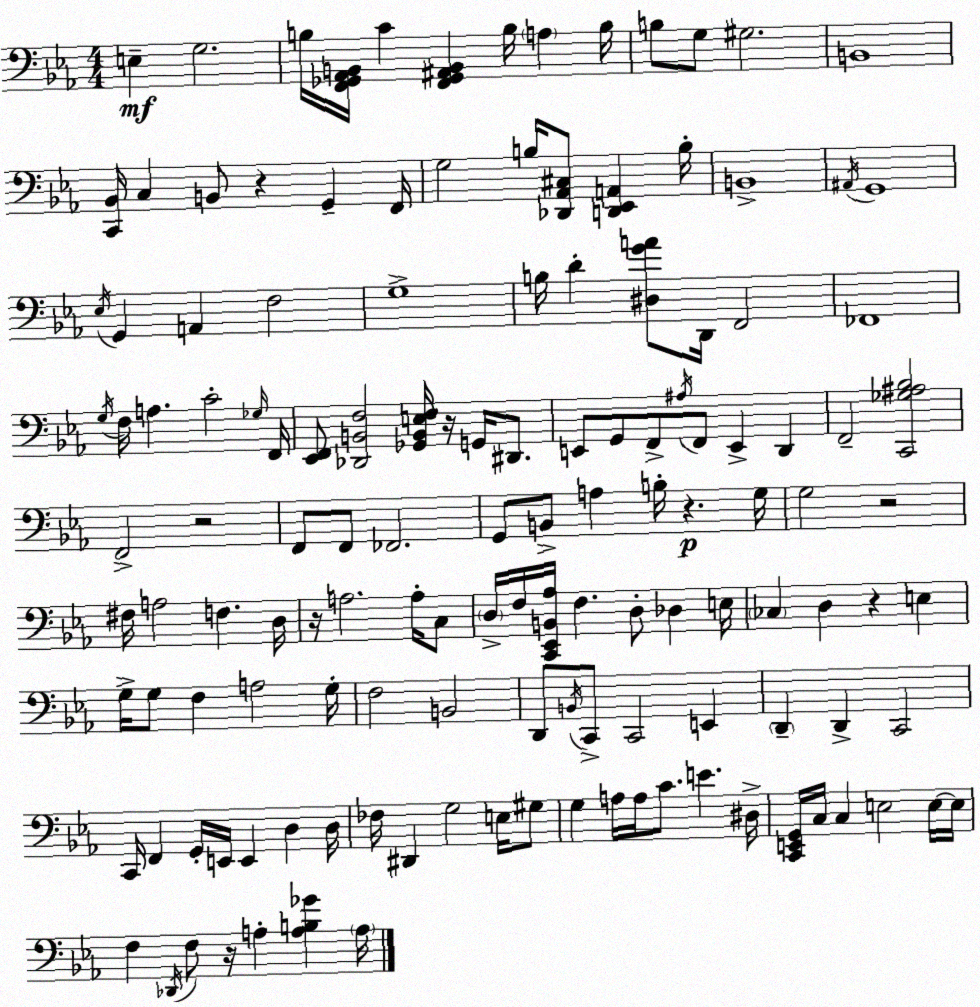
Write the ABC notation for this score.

X:1
T:
M:4/4
L:1/8
K:Cm clef=bass
!mf!!tenuto!=E,2 G,6 | =B,/2 [F,,_G,,A,,=B,,]/2 C2 [F,,_G,,^A,,=B,,]2 =B,/2 =A,2 =B,/2 | =B, G, ^G,6 | =B,,8 |
[C,,B,,]/2 C,2 =B,, z2 !tenuto!G,,2 F,,/2 | G,4 =B,/2 [_D,,A,,^C,] [=D,,E,,=A,,]2 .=B,/2 | !accent!=B,,8 | {/^A,,/2} G,,8 |
{/E,/2} G,,2 =A,,2 F,4 | !accent!G,8 | =B,/2 .D2 [^D,G=A] =D,,/2 F,,4 | _F,,8 |
{/G,/2} F,/2 =A,3 .C4 {_G,/2} F,,/2 | [E,,F,,] [_D,,=B,,F,]4 [_G,,=B,,=E,F,]/2 z/2 =G,,/2 ^D,,3/2 | =E,, G,, !accent!F,, {/^A,/2} F,, !accent!=E,,2 D,,2 | !tenuto!F,,4 [C,,_G,^A,B,]4 |
!accent!F,,4 z4 | F,, F,, _F,,6 | G,, !accent!=B,, =A,2 .=B,/2 !p!z3 G,/2 | G,4 z4 |
^F,/2 =A,4 =F,3 D,/2 | z/2 =A,6 .=A,/2 C, | !accent!D,/2 F,/2 [C,,E,,=B,,A,]/2 F,3 .D, _D,2 =E,/2 | _C,2 D,2 z2 =E,2 |
!accent!G,/2 G, F,2 =A,4 .G,/2 | F,4 =B,,4 | D,, {/=B,,/2} !accent!C,, C,,4 =E,,2 | !tenuto!D,,2 !accent!D,,2 C,,4 |
C,,/2 F,,2 .G,,/2 =E,,/2 =E,,2 D,2 D,/2 | _F,/2 ^D,,2 G,4 =E,/2 ^G, | G,2 =A,/2 =A,/2 C3/2 =E3 !accent!^D,/2 | [C,,=E,,G,,]/2 C,/2 C,2 =E,4 =E,/2- =E,/2 |
F,2 {/_D,,/2} F, z/2 .=A,2 [=A,=B,_G]2 =A,/2 |]